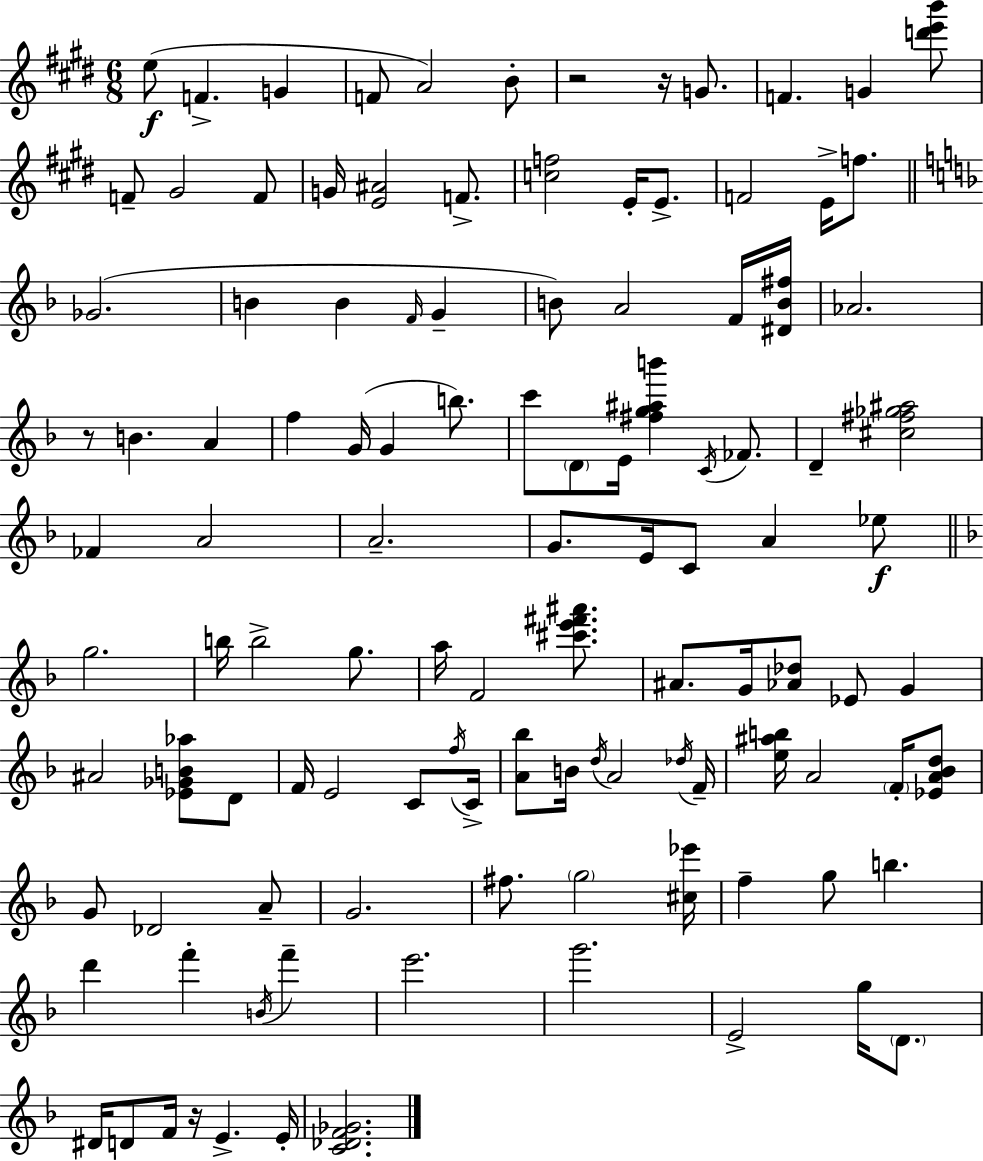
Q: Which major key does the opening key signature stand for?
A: E major